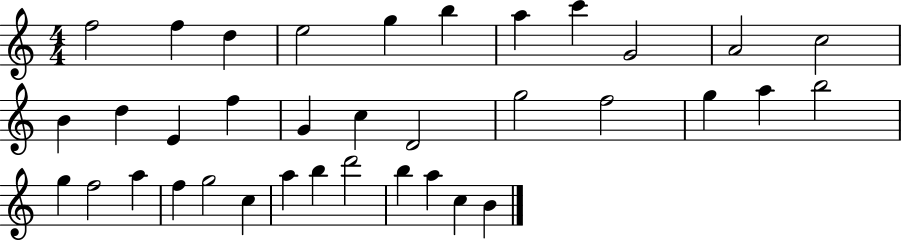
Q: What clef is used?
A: treble